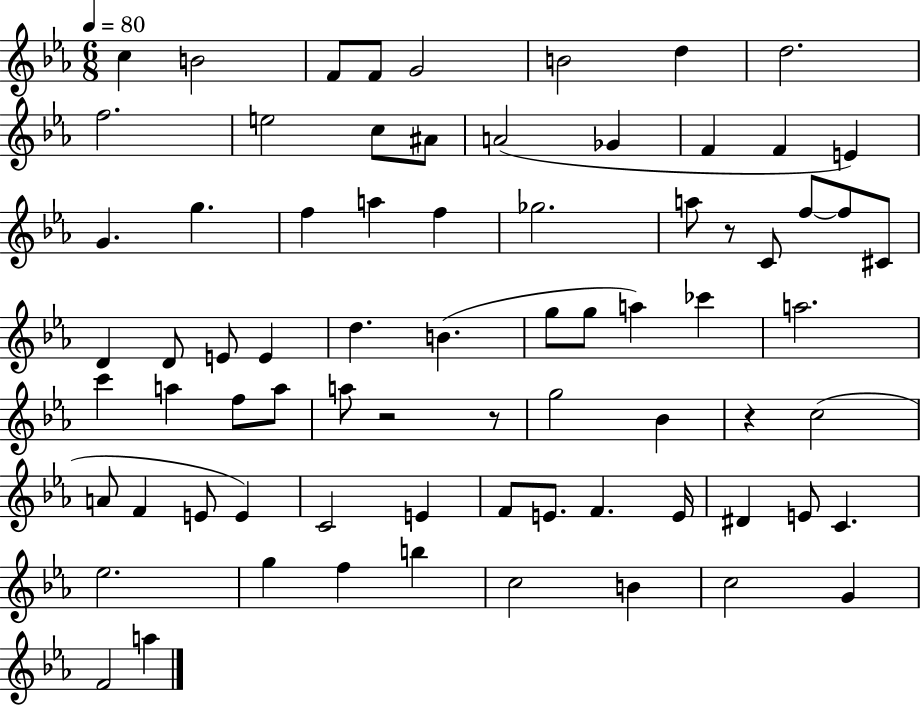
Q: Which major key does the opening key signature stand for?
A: Eb major